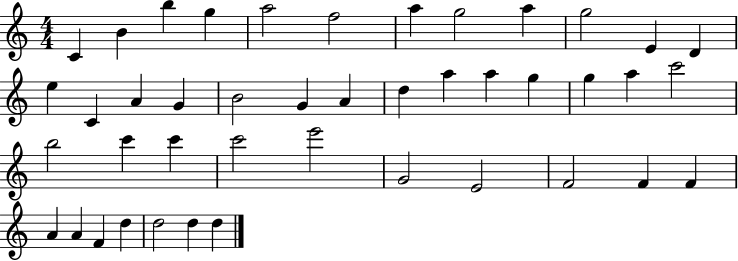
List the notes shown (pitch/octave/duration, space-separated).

C4/q B4/q B5/q G5/q A5/h F5/h A5/q G5/h A5/q G5/h E4/q D4/q E5/q C4/q A4/q G4/q B4/h G4/q A4/q D5/q A5/q A5/q G5/q G5/q A5/q C6/h B5/h C6/q C6/q C6/h E6/h G4/h E4/h F4/h F4/q F4/q A4/q A4/q F4/q D5/q D5/h D5/q D5/q